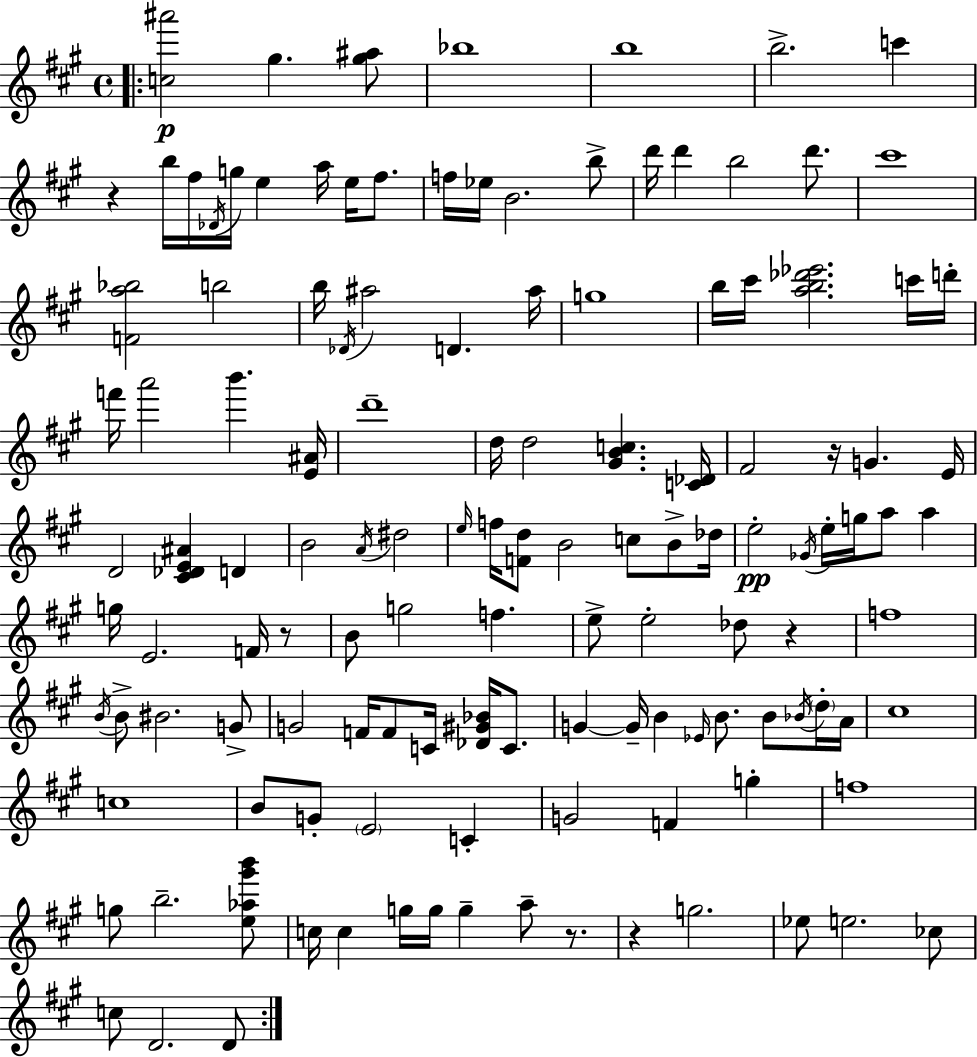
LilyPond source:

{
  \clef treble
  \time 4/4
  \defaultTimeSignature
  \key a \major
  \repeat volta 2 { \bar ".|:" <c'' ais'''>2\p gis''4. <gis'' ais''>8 | bes''1 | b''1 | b''2.-> c'''4 | \break r4 b''16 fis''16 \acciaccatura { des'16 } g''16 e''4 a''16 e''16 fis''8. | f''16 ees''16 b'2. b''8-> | d'''16 d'''4 b''2 d'''8. | cis'''1 | \break <f' a'' bes''>2 b''2 | b''16 \acciaccatura { des'16 } ais''2 d'4. ais''16 | g''1 | b''16 cis'''16 <a'' b'' des''' ees'''>2. c'''16 d'''16-. | \break f'''16 a'''2 b'''4. <e' ais'>16 | d'''1-- | d''16 d''2 <gis' b' c''>4. <c' des'>16 | fis'2 r16 g'4. e'16 | \break d'2 <cis' des' e' ais'>4 d'4 | b'2 \acciaccatura { a'16 } dis''2 | \grace { e''16 } f''16 <f' d''>8 b'2 c''8 b'8-> des''16 | e''2-.\pp \acciaccatura { ges'16 } e''16-. g''16 a''8 a''4 | \break g''16 e'2. f'16 r8 | b'8 g''2 f''4. | e''8-> e''2-. des''8 r4 | f''1 | \break \acciaccatura { b'16 } b'8-> bis'2. g'8-> | g'2 f'16 f'8 c'16 <des' gis' bes'>16 c'8. | g'4~ g'16-- b'4 \grace { ees'16 } b'8. b'8 \acciaccatura { bes'16 } \parenthesize d''16-. a'16 | cis''1 | \break c''1 | b'8 g'8-. \parenthesize e'2 c'4-. | g'2 f'4 g''4-. | f''1 | \break g''8 b''2.-- <e'' aes'' gis''' b'''>8 | c''16 c''4 g''16 g''16 g''4-- a''8-- r8. | r4 g''2. | ees''8 e''2. ces''8 | \break c''8 d'2. d'8 | }
}